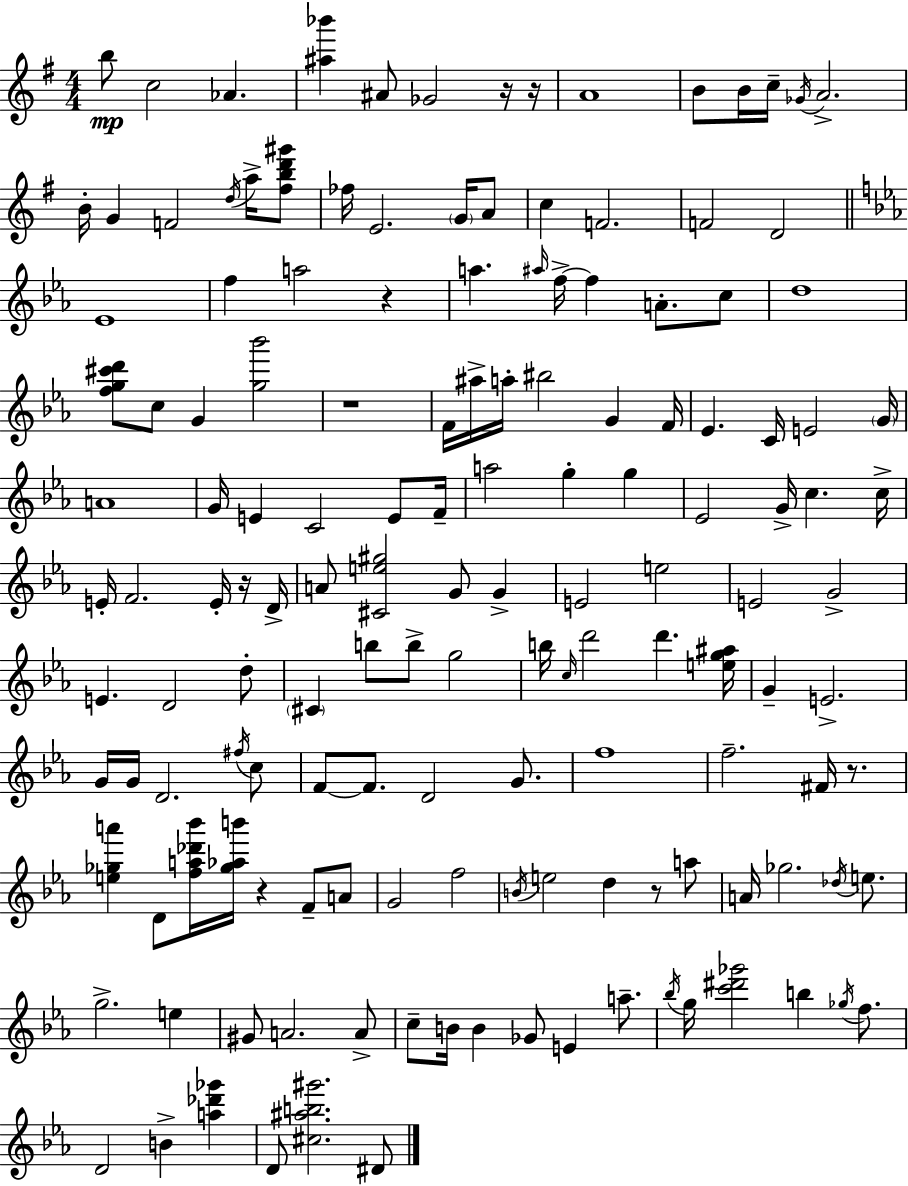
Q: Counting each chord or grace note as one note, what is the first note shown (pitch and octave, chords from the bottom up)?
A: B5